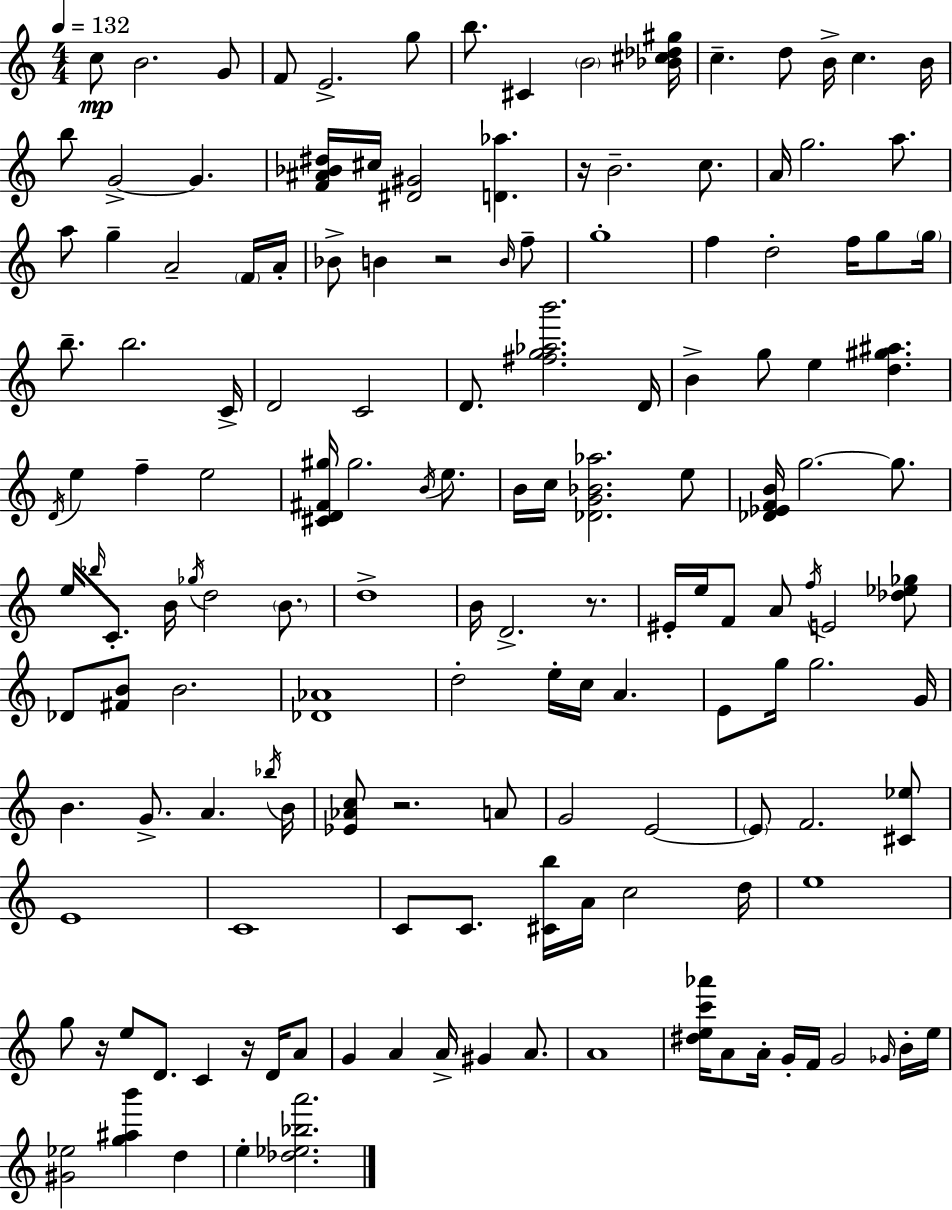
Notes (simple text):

C5/e B4/h. G4/e F4/e E4/h. G5/e B5/e. C#4/q B4/h [Bb4,C#5,Db5,G#5]/s C5/q. D5/e B4/s C5/q. B4/s B5/e G4/h G4/q. [F4,A#4,Bb4,D#5]/s C#5/s [D#4,G#4]/h [D4,Ab5]/q. R/s B4/h. C5/e. A4/s G5/h. A5/e. A5/e G5/q A4/h F4/s A4/s Bb4/e B4/q R/h {B4/s} F5/e G5/w F5/q D5/h F5/s G5/e G5/s B5/e. B5/h. C4/s D4/h C4/h D4/e. [F#5,G5,Ab5,B6]/h. D4/s B4/q G5/e E5/q [D5,G#5,A#5]/q. {D4/s} E5/q F5/q E5/h [C#4,D4,F#4,G#5]/s G#5/h. {B4/s} E5/e. B4/s C5/s [Db4,G4,Bb4,Ab5]/h. E5/e [Db4,Eb4,F4,B4]/s G5/h. G5/e. E5/s {Bb5/s} C4/e. B4/s {Gb5/s} D5/h B4/e. D5/w B4/s D4/h. R/e. E#4/s E5/s F4/e A4/e {F5/s} E4/h [Db5,Eb5,Gb5]/e Db4/e [F#4,B4]/e B4/h. [Db4,Ab4]/w D5/h E5/s C5/s A4/q. E4/e G5/s G5/h. G4/s B4/q. G4/e. A4/q. {Bb5/s} B4/s [Eb4,Ab4,C5]/e R/h. A4/e G4/h E4/h E4/e F4/h. [C#4,Eb5]/e E4/w C4/w C4/e C4/e. [C#4,B5]/s A4/s C5/h D5/s E5/w G5/e R/s E5/e D4/e. C4/q R/s D4/s A4/e G4/q A4/q A4/s G#4/q A4/e. A4/w [D#5,E5,C6,Ab6]/s A4/e A4/s G4/s F4/s G4/h {Gb4/s} B4/s E5/s [G#4,Eb5]/h [G5,A#5,B6]/q D5/q E5/q [Db5,Eb5,Bb5,A6]/h.